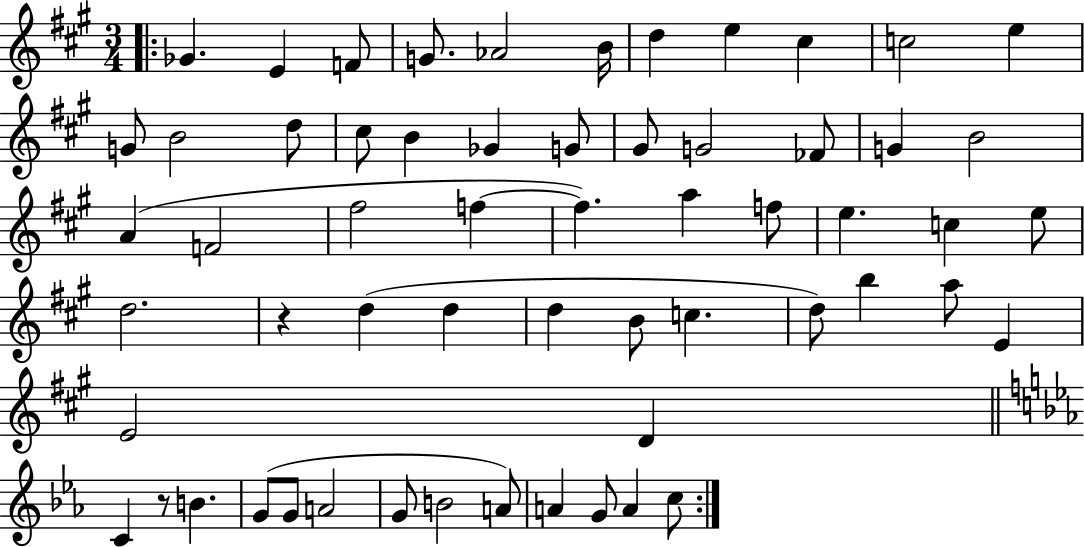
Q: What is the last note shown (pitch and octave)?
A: C5